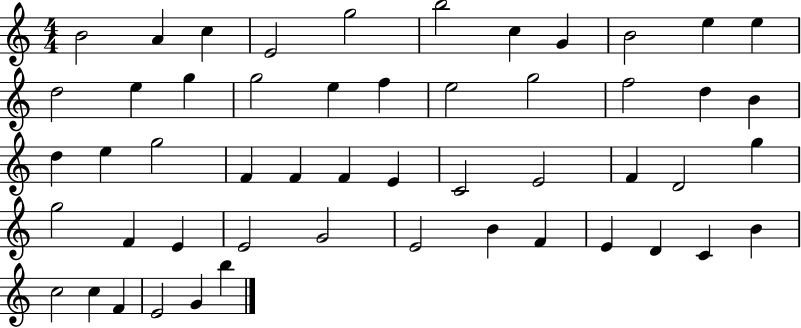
{
  \clef treble
  \numericTimeSignature
  \time 4/4
  \key c \major
  b'2 a'4 c''4 | e'2 g''2 | b''2 c''4 g'4 | b'2 e''4 e''4 | \break d''2 e''4 g''4 | g''2 e''4 f''4 | e''2 g''2 | f''2 d''4 b'4 | \break d''4 e''4 g''2 | f'4 f'4 f'4 e'4 | c'2 e'2 | f'4 d'2 g''4 | \break g''2 f'4 e'4 | e'2 g'2 | e'2 b'4 f'4 | e'4 d'4 c'4 b'4 | \break c''2 c''4 f'4 | e'2 g'4 b''4 | \bar "|."
}